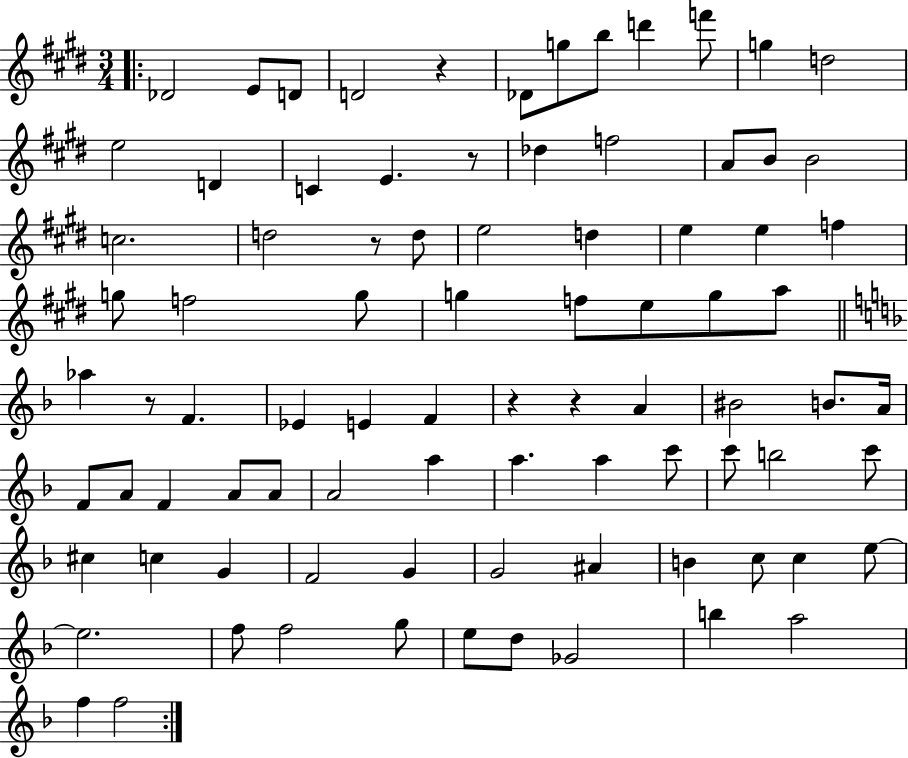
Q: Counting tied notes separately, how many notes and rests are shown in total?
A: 86